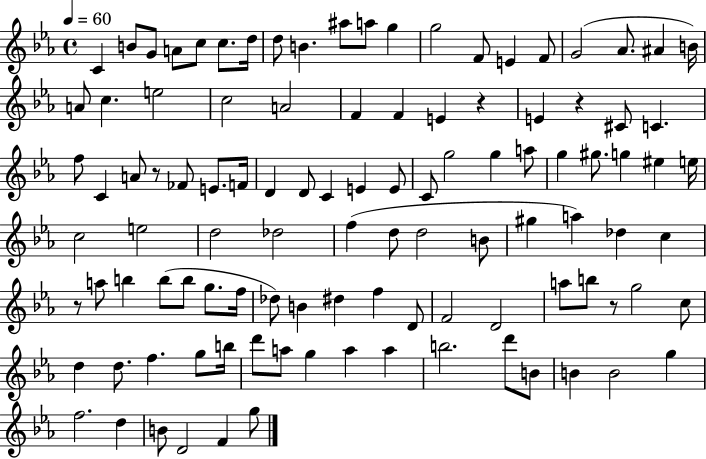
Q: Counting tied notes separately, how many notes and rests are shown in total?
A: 107